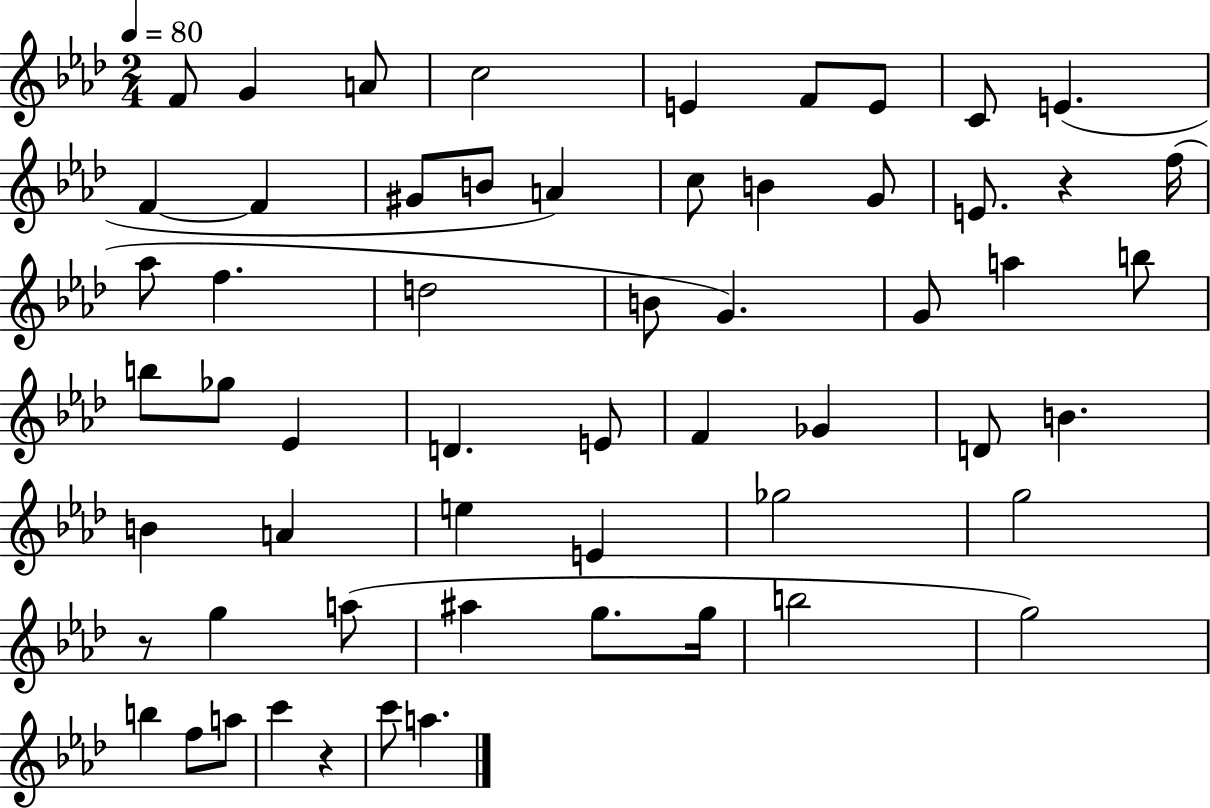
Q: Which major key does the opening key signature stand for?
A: Ab major